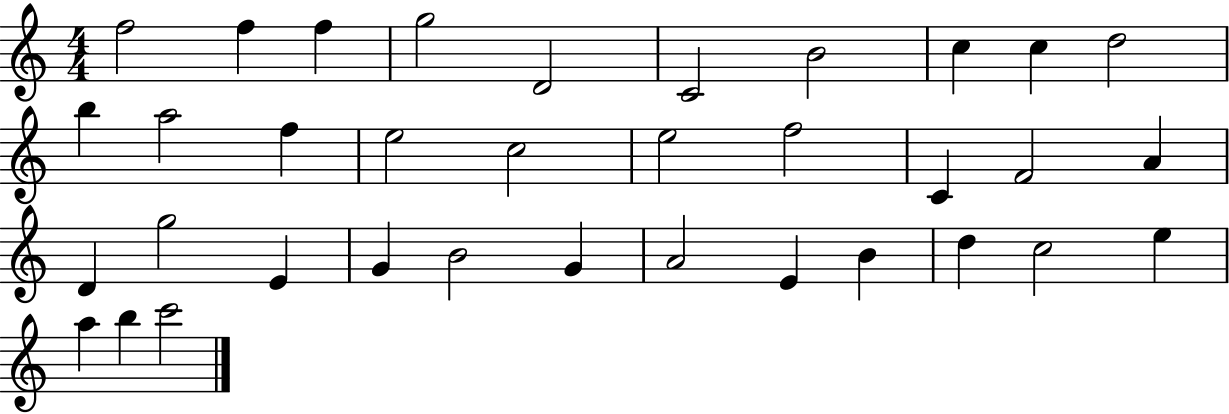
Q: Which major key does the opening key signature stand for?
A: C major